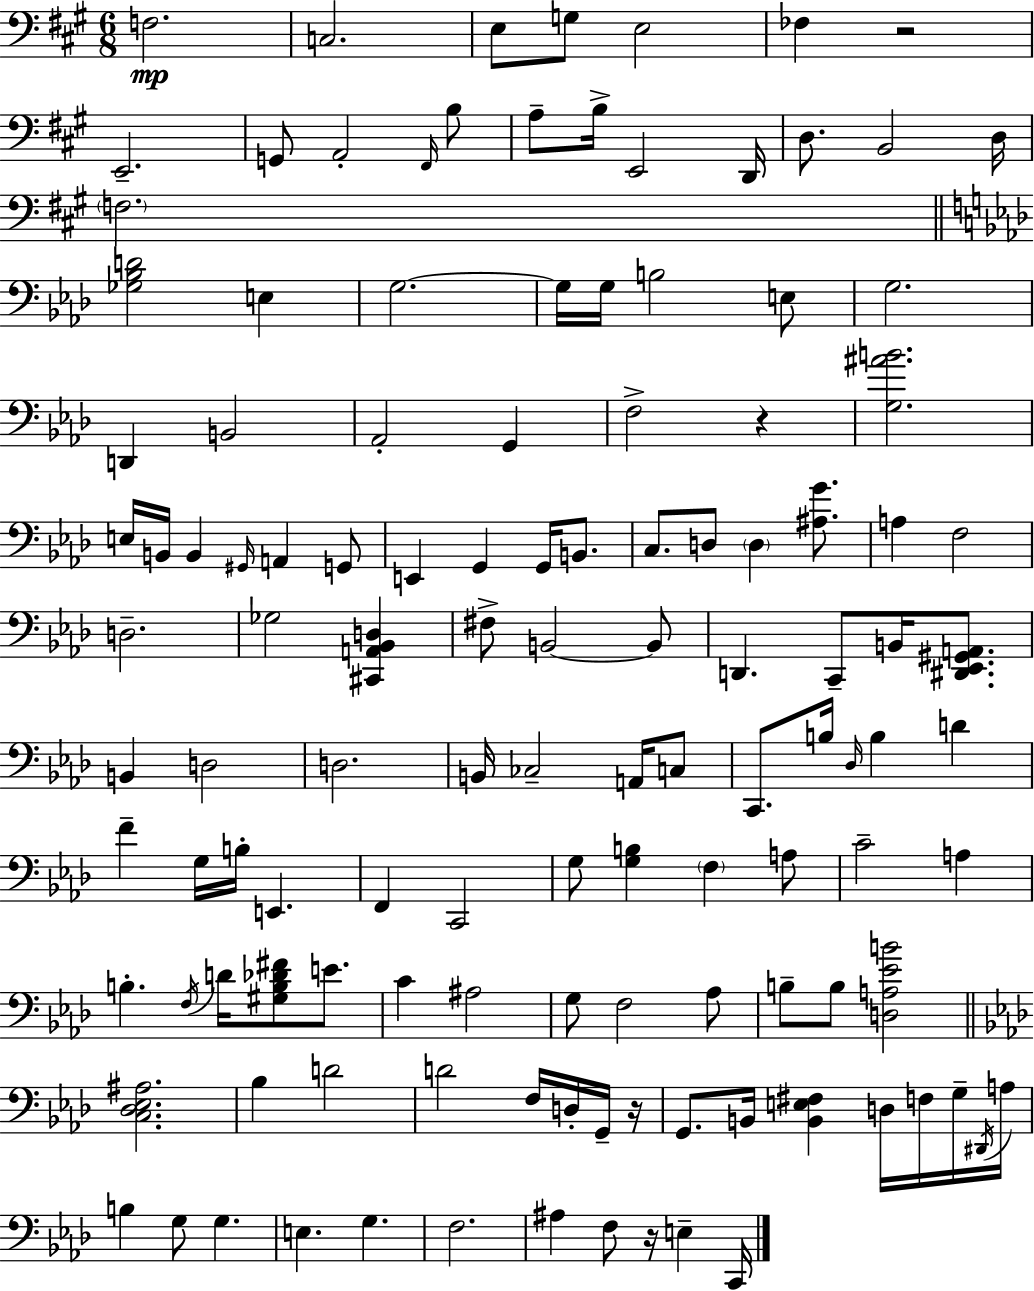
F3/h. C3/h. E3/e G3/e E3/h Fb3/q R/h E2/h. G2/e A2/h {F#2/s} B3/e A3/e B3/s E2/h D2/s D3/e. B2/h D3/s F3/h. [Gb3,Bb3,D4]/h E3/q G3/h. G3/s G3/s B3/h E3/e G3/h. D2/q B2/h Ab2/h G2/q F3/h R/q [G3,A#4,B4]/h. E3/s B2/s B2/q {G#2/s} A2/q G2/e E2/q G2/q G2/s B2/e. C3/e. D3/e D3/q [A#3,G4]/e. A3/q F3/h D3/h. Gb3/h [C#2,A2,Bb2,D3]/q F#3/e B2/h B2/e D2/q. C2/e B2/s [D#2,Eb2,G#2,A2]/e. B2/q D3/h D3/h. B2/s Cb3/h A2/s C3/e C2/e. B3/s {Db3/s} B3/q D4/q F4/q G3/s B3/s E2/q. F2/q C2/h G3/e [G3,B3]/q F3/q A3/e C4/h A3/q B3/q. {F3/s} D4/s [G#3,B3,Db4,F#4]/e E4/e. C4/q A#3/h G3/e F3/h Ab3/e B3/e B3/e [D3,A3,Eb4,B4]/h [C3,Db3,Eb3,A#3]/h. Bb3/q D4/h D4/h F3/s D3/s G2/s R/s G2/e. B2/s [B2,E3,F#3]/q D3/s F3/s G3/s {D#2/s} A3/s B3/q G3/e G3/q. E3/q. G3/q. F3/h. A#3/q F3/e R/s E3/q C2/s